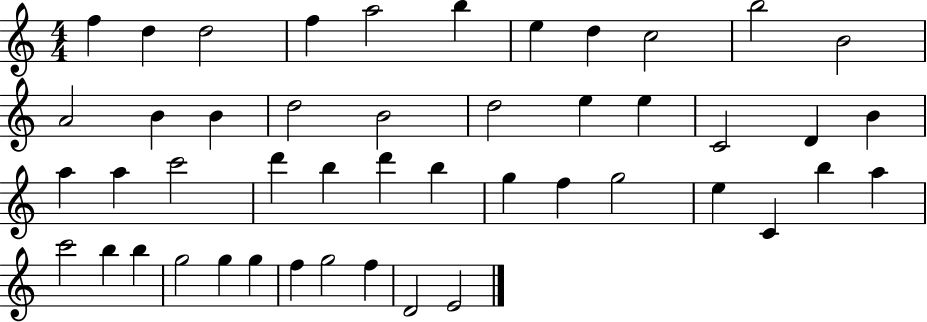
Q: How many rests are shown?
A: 0